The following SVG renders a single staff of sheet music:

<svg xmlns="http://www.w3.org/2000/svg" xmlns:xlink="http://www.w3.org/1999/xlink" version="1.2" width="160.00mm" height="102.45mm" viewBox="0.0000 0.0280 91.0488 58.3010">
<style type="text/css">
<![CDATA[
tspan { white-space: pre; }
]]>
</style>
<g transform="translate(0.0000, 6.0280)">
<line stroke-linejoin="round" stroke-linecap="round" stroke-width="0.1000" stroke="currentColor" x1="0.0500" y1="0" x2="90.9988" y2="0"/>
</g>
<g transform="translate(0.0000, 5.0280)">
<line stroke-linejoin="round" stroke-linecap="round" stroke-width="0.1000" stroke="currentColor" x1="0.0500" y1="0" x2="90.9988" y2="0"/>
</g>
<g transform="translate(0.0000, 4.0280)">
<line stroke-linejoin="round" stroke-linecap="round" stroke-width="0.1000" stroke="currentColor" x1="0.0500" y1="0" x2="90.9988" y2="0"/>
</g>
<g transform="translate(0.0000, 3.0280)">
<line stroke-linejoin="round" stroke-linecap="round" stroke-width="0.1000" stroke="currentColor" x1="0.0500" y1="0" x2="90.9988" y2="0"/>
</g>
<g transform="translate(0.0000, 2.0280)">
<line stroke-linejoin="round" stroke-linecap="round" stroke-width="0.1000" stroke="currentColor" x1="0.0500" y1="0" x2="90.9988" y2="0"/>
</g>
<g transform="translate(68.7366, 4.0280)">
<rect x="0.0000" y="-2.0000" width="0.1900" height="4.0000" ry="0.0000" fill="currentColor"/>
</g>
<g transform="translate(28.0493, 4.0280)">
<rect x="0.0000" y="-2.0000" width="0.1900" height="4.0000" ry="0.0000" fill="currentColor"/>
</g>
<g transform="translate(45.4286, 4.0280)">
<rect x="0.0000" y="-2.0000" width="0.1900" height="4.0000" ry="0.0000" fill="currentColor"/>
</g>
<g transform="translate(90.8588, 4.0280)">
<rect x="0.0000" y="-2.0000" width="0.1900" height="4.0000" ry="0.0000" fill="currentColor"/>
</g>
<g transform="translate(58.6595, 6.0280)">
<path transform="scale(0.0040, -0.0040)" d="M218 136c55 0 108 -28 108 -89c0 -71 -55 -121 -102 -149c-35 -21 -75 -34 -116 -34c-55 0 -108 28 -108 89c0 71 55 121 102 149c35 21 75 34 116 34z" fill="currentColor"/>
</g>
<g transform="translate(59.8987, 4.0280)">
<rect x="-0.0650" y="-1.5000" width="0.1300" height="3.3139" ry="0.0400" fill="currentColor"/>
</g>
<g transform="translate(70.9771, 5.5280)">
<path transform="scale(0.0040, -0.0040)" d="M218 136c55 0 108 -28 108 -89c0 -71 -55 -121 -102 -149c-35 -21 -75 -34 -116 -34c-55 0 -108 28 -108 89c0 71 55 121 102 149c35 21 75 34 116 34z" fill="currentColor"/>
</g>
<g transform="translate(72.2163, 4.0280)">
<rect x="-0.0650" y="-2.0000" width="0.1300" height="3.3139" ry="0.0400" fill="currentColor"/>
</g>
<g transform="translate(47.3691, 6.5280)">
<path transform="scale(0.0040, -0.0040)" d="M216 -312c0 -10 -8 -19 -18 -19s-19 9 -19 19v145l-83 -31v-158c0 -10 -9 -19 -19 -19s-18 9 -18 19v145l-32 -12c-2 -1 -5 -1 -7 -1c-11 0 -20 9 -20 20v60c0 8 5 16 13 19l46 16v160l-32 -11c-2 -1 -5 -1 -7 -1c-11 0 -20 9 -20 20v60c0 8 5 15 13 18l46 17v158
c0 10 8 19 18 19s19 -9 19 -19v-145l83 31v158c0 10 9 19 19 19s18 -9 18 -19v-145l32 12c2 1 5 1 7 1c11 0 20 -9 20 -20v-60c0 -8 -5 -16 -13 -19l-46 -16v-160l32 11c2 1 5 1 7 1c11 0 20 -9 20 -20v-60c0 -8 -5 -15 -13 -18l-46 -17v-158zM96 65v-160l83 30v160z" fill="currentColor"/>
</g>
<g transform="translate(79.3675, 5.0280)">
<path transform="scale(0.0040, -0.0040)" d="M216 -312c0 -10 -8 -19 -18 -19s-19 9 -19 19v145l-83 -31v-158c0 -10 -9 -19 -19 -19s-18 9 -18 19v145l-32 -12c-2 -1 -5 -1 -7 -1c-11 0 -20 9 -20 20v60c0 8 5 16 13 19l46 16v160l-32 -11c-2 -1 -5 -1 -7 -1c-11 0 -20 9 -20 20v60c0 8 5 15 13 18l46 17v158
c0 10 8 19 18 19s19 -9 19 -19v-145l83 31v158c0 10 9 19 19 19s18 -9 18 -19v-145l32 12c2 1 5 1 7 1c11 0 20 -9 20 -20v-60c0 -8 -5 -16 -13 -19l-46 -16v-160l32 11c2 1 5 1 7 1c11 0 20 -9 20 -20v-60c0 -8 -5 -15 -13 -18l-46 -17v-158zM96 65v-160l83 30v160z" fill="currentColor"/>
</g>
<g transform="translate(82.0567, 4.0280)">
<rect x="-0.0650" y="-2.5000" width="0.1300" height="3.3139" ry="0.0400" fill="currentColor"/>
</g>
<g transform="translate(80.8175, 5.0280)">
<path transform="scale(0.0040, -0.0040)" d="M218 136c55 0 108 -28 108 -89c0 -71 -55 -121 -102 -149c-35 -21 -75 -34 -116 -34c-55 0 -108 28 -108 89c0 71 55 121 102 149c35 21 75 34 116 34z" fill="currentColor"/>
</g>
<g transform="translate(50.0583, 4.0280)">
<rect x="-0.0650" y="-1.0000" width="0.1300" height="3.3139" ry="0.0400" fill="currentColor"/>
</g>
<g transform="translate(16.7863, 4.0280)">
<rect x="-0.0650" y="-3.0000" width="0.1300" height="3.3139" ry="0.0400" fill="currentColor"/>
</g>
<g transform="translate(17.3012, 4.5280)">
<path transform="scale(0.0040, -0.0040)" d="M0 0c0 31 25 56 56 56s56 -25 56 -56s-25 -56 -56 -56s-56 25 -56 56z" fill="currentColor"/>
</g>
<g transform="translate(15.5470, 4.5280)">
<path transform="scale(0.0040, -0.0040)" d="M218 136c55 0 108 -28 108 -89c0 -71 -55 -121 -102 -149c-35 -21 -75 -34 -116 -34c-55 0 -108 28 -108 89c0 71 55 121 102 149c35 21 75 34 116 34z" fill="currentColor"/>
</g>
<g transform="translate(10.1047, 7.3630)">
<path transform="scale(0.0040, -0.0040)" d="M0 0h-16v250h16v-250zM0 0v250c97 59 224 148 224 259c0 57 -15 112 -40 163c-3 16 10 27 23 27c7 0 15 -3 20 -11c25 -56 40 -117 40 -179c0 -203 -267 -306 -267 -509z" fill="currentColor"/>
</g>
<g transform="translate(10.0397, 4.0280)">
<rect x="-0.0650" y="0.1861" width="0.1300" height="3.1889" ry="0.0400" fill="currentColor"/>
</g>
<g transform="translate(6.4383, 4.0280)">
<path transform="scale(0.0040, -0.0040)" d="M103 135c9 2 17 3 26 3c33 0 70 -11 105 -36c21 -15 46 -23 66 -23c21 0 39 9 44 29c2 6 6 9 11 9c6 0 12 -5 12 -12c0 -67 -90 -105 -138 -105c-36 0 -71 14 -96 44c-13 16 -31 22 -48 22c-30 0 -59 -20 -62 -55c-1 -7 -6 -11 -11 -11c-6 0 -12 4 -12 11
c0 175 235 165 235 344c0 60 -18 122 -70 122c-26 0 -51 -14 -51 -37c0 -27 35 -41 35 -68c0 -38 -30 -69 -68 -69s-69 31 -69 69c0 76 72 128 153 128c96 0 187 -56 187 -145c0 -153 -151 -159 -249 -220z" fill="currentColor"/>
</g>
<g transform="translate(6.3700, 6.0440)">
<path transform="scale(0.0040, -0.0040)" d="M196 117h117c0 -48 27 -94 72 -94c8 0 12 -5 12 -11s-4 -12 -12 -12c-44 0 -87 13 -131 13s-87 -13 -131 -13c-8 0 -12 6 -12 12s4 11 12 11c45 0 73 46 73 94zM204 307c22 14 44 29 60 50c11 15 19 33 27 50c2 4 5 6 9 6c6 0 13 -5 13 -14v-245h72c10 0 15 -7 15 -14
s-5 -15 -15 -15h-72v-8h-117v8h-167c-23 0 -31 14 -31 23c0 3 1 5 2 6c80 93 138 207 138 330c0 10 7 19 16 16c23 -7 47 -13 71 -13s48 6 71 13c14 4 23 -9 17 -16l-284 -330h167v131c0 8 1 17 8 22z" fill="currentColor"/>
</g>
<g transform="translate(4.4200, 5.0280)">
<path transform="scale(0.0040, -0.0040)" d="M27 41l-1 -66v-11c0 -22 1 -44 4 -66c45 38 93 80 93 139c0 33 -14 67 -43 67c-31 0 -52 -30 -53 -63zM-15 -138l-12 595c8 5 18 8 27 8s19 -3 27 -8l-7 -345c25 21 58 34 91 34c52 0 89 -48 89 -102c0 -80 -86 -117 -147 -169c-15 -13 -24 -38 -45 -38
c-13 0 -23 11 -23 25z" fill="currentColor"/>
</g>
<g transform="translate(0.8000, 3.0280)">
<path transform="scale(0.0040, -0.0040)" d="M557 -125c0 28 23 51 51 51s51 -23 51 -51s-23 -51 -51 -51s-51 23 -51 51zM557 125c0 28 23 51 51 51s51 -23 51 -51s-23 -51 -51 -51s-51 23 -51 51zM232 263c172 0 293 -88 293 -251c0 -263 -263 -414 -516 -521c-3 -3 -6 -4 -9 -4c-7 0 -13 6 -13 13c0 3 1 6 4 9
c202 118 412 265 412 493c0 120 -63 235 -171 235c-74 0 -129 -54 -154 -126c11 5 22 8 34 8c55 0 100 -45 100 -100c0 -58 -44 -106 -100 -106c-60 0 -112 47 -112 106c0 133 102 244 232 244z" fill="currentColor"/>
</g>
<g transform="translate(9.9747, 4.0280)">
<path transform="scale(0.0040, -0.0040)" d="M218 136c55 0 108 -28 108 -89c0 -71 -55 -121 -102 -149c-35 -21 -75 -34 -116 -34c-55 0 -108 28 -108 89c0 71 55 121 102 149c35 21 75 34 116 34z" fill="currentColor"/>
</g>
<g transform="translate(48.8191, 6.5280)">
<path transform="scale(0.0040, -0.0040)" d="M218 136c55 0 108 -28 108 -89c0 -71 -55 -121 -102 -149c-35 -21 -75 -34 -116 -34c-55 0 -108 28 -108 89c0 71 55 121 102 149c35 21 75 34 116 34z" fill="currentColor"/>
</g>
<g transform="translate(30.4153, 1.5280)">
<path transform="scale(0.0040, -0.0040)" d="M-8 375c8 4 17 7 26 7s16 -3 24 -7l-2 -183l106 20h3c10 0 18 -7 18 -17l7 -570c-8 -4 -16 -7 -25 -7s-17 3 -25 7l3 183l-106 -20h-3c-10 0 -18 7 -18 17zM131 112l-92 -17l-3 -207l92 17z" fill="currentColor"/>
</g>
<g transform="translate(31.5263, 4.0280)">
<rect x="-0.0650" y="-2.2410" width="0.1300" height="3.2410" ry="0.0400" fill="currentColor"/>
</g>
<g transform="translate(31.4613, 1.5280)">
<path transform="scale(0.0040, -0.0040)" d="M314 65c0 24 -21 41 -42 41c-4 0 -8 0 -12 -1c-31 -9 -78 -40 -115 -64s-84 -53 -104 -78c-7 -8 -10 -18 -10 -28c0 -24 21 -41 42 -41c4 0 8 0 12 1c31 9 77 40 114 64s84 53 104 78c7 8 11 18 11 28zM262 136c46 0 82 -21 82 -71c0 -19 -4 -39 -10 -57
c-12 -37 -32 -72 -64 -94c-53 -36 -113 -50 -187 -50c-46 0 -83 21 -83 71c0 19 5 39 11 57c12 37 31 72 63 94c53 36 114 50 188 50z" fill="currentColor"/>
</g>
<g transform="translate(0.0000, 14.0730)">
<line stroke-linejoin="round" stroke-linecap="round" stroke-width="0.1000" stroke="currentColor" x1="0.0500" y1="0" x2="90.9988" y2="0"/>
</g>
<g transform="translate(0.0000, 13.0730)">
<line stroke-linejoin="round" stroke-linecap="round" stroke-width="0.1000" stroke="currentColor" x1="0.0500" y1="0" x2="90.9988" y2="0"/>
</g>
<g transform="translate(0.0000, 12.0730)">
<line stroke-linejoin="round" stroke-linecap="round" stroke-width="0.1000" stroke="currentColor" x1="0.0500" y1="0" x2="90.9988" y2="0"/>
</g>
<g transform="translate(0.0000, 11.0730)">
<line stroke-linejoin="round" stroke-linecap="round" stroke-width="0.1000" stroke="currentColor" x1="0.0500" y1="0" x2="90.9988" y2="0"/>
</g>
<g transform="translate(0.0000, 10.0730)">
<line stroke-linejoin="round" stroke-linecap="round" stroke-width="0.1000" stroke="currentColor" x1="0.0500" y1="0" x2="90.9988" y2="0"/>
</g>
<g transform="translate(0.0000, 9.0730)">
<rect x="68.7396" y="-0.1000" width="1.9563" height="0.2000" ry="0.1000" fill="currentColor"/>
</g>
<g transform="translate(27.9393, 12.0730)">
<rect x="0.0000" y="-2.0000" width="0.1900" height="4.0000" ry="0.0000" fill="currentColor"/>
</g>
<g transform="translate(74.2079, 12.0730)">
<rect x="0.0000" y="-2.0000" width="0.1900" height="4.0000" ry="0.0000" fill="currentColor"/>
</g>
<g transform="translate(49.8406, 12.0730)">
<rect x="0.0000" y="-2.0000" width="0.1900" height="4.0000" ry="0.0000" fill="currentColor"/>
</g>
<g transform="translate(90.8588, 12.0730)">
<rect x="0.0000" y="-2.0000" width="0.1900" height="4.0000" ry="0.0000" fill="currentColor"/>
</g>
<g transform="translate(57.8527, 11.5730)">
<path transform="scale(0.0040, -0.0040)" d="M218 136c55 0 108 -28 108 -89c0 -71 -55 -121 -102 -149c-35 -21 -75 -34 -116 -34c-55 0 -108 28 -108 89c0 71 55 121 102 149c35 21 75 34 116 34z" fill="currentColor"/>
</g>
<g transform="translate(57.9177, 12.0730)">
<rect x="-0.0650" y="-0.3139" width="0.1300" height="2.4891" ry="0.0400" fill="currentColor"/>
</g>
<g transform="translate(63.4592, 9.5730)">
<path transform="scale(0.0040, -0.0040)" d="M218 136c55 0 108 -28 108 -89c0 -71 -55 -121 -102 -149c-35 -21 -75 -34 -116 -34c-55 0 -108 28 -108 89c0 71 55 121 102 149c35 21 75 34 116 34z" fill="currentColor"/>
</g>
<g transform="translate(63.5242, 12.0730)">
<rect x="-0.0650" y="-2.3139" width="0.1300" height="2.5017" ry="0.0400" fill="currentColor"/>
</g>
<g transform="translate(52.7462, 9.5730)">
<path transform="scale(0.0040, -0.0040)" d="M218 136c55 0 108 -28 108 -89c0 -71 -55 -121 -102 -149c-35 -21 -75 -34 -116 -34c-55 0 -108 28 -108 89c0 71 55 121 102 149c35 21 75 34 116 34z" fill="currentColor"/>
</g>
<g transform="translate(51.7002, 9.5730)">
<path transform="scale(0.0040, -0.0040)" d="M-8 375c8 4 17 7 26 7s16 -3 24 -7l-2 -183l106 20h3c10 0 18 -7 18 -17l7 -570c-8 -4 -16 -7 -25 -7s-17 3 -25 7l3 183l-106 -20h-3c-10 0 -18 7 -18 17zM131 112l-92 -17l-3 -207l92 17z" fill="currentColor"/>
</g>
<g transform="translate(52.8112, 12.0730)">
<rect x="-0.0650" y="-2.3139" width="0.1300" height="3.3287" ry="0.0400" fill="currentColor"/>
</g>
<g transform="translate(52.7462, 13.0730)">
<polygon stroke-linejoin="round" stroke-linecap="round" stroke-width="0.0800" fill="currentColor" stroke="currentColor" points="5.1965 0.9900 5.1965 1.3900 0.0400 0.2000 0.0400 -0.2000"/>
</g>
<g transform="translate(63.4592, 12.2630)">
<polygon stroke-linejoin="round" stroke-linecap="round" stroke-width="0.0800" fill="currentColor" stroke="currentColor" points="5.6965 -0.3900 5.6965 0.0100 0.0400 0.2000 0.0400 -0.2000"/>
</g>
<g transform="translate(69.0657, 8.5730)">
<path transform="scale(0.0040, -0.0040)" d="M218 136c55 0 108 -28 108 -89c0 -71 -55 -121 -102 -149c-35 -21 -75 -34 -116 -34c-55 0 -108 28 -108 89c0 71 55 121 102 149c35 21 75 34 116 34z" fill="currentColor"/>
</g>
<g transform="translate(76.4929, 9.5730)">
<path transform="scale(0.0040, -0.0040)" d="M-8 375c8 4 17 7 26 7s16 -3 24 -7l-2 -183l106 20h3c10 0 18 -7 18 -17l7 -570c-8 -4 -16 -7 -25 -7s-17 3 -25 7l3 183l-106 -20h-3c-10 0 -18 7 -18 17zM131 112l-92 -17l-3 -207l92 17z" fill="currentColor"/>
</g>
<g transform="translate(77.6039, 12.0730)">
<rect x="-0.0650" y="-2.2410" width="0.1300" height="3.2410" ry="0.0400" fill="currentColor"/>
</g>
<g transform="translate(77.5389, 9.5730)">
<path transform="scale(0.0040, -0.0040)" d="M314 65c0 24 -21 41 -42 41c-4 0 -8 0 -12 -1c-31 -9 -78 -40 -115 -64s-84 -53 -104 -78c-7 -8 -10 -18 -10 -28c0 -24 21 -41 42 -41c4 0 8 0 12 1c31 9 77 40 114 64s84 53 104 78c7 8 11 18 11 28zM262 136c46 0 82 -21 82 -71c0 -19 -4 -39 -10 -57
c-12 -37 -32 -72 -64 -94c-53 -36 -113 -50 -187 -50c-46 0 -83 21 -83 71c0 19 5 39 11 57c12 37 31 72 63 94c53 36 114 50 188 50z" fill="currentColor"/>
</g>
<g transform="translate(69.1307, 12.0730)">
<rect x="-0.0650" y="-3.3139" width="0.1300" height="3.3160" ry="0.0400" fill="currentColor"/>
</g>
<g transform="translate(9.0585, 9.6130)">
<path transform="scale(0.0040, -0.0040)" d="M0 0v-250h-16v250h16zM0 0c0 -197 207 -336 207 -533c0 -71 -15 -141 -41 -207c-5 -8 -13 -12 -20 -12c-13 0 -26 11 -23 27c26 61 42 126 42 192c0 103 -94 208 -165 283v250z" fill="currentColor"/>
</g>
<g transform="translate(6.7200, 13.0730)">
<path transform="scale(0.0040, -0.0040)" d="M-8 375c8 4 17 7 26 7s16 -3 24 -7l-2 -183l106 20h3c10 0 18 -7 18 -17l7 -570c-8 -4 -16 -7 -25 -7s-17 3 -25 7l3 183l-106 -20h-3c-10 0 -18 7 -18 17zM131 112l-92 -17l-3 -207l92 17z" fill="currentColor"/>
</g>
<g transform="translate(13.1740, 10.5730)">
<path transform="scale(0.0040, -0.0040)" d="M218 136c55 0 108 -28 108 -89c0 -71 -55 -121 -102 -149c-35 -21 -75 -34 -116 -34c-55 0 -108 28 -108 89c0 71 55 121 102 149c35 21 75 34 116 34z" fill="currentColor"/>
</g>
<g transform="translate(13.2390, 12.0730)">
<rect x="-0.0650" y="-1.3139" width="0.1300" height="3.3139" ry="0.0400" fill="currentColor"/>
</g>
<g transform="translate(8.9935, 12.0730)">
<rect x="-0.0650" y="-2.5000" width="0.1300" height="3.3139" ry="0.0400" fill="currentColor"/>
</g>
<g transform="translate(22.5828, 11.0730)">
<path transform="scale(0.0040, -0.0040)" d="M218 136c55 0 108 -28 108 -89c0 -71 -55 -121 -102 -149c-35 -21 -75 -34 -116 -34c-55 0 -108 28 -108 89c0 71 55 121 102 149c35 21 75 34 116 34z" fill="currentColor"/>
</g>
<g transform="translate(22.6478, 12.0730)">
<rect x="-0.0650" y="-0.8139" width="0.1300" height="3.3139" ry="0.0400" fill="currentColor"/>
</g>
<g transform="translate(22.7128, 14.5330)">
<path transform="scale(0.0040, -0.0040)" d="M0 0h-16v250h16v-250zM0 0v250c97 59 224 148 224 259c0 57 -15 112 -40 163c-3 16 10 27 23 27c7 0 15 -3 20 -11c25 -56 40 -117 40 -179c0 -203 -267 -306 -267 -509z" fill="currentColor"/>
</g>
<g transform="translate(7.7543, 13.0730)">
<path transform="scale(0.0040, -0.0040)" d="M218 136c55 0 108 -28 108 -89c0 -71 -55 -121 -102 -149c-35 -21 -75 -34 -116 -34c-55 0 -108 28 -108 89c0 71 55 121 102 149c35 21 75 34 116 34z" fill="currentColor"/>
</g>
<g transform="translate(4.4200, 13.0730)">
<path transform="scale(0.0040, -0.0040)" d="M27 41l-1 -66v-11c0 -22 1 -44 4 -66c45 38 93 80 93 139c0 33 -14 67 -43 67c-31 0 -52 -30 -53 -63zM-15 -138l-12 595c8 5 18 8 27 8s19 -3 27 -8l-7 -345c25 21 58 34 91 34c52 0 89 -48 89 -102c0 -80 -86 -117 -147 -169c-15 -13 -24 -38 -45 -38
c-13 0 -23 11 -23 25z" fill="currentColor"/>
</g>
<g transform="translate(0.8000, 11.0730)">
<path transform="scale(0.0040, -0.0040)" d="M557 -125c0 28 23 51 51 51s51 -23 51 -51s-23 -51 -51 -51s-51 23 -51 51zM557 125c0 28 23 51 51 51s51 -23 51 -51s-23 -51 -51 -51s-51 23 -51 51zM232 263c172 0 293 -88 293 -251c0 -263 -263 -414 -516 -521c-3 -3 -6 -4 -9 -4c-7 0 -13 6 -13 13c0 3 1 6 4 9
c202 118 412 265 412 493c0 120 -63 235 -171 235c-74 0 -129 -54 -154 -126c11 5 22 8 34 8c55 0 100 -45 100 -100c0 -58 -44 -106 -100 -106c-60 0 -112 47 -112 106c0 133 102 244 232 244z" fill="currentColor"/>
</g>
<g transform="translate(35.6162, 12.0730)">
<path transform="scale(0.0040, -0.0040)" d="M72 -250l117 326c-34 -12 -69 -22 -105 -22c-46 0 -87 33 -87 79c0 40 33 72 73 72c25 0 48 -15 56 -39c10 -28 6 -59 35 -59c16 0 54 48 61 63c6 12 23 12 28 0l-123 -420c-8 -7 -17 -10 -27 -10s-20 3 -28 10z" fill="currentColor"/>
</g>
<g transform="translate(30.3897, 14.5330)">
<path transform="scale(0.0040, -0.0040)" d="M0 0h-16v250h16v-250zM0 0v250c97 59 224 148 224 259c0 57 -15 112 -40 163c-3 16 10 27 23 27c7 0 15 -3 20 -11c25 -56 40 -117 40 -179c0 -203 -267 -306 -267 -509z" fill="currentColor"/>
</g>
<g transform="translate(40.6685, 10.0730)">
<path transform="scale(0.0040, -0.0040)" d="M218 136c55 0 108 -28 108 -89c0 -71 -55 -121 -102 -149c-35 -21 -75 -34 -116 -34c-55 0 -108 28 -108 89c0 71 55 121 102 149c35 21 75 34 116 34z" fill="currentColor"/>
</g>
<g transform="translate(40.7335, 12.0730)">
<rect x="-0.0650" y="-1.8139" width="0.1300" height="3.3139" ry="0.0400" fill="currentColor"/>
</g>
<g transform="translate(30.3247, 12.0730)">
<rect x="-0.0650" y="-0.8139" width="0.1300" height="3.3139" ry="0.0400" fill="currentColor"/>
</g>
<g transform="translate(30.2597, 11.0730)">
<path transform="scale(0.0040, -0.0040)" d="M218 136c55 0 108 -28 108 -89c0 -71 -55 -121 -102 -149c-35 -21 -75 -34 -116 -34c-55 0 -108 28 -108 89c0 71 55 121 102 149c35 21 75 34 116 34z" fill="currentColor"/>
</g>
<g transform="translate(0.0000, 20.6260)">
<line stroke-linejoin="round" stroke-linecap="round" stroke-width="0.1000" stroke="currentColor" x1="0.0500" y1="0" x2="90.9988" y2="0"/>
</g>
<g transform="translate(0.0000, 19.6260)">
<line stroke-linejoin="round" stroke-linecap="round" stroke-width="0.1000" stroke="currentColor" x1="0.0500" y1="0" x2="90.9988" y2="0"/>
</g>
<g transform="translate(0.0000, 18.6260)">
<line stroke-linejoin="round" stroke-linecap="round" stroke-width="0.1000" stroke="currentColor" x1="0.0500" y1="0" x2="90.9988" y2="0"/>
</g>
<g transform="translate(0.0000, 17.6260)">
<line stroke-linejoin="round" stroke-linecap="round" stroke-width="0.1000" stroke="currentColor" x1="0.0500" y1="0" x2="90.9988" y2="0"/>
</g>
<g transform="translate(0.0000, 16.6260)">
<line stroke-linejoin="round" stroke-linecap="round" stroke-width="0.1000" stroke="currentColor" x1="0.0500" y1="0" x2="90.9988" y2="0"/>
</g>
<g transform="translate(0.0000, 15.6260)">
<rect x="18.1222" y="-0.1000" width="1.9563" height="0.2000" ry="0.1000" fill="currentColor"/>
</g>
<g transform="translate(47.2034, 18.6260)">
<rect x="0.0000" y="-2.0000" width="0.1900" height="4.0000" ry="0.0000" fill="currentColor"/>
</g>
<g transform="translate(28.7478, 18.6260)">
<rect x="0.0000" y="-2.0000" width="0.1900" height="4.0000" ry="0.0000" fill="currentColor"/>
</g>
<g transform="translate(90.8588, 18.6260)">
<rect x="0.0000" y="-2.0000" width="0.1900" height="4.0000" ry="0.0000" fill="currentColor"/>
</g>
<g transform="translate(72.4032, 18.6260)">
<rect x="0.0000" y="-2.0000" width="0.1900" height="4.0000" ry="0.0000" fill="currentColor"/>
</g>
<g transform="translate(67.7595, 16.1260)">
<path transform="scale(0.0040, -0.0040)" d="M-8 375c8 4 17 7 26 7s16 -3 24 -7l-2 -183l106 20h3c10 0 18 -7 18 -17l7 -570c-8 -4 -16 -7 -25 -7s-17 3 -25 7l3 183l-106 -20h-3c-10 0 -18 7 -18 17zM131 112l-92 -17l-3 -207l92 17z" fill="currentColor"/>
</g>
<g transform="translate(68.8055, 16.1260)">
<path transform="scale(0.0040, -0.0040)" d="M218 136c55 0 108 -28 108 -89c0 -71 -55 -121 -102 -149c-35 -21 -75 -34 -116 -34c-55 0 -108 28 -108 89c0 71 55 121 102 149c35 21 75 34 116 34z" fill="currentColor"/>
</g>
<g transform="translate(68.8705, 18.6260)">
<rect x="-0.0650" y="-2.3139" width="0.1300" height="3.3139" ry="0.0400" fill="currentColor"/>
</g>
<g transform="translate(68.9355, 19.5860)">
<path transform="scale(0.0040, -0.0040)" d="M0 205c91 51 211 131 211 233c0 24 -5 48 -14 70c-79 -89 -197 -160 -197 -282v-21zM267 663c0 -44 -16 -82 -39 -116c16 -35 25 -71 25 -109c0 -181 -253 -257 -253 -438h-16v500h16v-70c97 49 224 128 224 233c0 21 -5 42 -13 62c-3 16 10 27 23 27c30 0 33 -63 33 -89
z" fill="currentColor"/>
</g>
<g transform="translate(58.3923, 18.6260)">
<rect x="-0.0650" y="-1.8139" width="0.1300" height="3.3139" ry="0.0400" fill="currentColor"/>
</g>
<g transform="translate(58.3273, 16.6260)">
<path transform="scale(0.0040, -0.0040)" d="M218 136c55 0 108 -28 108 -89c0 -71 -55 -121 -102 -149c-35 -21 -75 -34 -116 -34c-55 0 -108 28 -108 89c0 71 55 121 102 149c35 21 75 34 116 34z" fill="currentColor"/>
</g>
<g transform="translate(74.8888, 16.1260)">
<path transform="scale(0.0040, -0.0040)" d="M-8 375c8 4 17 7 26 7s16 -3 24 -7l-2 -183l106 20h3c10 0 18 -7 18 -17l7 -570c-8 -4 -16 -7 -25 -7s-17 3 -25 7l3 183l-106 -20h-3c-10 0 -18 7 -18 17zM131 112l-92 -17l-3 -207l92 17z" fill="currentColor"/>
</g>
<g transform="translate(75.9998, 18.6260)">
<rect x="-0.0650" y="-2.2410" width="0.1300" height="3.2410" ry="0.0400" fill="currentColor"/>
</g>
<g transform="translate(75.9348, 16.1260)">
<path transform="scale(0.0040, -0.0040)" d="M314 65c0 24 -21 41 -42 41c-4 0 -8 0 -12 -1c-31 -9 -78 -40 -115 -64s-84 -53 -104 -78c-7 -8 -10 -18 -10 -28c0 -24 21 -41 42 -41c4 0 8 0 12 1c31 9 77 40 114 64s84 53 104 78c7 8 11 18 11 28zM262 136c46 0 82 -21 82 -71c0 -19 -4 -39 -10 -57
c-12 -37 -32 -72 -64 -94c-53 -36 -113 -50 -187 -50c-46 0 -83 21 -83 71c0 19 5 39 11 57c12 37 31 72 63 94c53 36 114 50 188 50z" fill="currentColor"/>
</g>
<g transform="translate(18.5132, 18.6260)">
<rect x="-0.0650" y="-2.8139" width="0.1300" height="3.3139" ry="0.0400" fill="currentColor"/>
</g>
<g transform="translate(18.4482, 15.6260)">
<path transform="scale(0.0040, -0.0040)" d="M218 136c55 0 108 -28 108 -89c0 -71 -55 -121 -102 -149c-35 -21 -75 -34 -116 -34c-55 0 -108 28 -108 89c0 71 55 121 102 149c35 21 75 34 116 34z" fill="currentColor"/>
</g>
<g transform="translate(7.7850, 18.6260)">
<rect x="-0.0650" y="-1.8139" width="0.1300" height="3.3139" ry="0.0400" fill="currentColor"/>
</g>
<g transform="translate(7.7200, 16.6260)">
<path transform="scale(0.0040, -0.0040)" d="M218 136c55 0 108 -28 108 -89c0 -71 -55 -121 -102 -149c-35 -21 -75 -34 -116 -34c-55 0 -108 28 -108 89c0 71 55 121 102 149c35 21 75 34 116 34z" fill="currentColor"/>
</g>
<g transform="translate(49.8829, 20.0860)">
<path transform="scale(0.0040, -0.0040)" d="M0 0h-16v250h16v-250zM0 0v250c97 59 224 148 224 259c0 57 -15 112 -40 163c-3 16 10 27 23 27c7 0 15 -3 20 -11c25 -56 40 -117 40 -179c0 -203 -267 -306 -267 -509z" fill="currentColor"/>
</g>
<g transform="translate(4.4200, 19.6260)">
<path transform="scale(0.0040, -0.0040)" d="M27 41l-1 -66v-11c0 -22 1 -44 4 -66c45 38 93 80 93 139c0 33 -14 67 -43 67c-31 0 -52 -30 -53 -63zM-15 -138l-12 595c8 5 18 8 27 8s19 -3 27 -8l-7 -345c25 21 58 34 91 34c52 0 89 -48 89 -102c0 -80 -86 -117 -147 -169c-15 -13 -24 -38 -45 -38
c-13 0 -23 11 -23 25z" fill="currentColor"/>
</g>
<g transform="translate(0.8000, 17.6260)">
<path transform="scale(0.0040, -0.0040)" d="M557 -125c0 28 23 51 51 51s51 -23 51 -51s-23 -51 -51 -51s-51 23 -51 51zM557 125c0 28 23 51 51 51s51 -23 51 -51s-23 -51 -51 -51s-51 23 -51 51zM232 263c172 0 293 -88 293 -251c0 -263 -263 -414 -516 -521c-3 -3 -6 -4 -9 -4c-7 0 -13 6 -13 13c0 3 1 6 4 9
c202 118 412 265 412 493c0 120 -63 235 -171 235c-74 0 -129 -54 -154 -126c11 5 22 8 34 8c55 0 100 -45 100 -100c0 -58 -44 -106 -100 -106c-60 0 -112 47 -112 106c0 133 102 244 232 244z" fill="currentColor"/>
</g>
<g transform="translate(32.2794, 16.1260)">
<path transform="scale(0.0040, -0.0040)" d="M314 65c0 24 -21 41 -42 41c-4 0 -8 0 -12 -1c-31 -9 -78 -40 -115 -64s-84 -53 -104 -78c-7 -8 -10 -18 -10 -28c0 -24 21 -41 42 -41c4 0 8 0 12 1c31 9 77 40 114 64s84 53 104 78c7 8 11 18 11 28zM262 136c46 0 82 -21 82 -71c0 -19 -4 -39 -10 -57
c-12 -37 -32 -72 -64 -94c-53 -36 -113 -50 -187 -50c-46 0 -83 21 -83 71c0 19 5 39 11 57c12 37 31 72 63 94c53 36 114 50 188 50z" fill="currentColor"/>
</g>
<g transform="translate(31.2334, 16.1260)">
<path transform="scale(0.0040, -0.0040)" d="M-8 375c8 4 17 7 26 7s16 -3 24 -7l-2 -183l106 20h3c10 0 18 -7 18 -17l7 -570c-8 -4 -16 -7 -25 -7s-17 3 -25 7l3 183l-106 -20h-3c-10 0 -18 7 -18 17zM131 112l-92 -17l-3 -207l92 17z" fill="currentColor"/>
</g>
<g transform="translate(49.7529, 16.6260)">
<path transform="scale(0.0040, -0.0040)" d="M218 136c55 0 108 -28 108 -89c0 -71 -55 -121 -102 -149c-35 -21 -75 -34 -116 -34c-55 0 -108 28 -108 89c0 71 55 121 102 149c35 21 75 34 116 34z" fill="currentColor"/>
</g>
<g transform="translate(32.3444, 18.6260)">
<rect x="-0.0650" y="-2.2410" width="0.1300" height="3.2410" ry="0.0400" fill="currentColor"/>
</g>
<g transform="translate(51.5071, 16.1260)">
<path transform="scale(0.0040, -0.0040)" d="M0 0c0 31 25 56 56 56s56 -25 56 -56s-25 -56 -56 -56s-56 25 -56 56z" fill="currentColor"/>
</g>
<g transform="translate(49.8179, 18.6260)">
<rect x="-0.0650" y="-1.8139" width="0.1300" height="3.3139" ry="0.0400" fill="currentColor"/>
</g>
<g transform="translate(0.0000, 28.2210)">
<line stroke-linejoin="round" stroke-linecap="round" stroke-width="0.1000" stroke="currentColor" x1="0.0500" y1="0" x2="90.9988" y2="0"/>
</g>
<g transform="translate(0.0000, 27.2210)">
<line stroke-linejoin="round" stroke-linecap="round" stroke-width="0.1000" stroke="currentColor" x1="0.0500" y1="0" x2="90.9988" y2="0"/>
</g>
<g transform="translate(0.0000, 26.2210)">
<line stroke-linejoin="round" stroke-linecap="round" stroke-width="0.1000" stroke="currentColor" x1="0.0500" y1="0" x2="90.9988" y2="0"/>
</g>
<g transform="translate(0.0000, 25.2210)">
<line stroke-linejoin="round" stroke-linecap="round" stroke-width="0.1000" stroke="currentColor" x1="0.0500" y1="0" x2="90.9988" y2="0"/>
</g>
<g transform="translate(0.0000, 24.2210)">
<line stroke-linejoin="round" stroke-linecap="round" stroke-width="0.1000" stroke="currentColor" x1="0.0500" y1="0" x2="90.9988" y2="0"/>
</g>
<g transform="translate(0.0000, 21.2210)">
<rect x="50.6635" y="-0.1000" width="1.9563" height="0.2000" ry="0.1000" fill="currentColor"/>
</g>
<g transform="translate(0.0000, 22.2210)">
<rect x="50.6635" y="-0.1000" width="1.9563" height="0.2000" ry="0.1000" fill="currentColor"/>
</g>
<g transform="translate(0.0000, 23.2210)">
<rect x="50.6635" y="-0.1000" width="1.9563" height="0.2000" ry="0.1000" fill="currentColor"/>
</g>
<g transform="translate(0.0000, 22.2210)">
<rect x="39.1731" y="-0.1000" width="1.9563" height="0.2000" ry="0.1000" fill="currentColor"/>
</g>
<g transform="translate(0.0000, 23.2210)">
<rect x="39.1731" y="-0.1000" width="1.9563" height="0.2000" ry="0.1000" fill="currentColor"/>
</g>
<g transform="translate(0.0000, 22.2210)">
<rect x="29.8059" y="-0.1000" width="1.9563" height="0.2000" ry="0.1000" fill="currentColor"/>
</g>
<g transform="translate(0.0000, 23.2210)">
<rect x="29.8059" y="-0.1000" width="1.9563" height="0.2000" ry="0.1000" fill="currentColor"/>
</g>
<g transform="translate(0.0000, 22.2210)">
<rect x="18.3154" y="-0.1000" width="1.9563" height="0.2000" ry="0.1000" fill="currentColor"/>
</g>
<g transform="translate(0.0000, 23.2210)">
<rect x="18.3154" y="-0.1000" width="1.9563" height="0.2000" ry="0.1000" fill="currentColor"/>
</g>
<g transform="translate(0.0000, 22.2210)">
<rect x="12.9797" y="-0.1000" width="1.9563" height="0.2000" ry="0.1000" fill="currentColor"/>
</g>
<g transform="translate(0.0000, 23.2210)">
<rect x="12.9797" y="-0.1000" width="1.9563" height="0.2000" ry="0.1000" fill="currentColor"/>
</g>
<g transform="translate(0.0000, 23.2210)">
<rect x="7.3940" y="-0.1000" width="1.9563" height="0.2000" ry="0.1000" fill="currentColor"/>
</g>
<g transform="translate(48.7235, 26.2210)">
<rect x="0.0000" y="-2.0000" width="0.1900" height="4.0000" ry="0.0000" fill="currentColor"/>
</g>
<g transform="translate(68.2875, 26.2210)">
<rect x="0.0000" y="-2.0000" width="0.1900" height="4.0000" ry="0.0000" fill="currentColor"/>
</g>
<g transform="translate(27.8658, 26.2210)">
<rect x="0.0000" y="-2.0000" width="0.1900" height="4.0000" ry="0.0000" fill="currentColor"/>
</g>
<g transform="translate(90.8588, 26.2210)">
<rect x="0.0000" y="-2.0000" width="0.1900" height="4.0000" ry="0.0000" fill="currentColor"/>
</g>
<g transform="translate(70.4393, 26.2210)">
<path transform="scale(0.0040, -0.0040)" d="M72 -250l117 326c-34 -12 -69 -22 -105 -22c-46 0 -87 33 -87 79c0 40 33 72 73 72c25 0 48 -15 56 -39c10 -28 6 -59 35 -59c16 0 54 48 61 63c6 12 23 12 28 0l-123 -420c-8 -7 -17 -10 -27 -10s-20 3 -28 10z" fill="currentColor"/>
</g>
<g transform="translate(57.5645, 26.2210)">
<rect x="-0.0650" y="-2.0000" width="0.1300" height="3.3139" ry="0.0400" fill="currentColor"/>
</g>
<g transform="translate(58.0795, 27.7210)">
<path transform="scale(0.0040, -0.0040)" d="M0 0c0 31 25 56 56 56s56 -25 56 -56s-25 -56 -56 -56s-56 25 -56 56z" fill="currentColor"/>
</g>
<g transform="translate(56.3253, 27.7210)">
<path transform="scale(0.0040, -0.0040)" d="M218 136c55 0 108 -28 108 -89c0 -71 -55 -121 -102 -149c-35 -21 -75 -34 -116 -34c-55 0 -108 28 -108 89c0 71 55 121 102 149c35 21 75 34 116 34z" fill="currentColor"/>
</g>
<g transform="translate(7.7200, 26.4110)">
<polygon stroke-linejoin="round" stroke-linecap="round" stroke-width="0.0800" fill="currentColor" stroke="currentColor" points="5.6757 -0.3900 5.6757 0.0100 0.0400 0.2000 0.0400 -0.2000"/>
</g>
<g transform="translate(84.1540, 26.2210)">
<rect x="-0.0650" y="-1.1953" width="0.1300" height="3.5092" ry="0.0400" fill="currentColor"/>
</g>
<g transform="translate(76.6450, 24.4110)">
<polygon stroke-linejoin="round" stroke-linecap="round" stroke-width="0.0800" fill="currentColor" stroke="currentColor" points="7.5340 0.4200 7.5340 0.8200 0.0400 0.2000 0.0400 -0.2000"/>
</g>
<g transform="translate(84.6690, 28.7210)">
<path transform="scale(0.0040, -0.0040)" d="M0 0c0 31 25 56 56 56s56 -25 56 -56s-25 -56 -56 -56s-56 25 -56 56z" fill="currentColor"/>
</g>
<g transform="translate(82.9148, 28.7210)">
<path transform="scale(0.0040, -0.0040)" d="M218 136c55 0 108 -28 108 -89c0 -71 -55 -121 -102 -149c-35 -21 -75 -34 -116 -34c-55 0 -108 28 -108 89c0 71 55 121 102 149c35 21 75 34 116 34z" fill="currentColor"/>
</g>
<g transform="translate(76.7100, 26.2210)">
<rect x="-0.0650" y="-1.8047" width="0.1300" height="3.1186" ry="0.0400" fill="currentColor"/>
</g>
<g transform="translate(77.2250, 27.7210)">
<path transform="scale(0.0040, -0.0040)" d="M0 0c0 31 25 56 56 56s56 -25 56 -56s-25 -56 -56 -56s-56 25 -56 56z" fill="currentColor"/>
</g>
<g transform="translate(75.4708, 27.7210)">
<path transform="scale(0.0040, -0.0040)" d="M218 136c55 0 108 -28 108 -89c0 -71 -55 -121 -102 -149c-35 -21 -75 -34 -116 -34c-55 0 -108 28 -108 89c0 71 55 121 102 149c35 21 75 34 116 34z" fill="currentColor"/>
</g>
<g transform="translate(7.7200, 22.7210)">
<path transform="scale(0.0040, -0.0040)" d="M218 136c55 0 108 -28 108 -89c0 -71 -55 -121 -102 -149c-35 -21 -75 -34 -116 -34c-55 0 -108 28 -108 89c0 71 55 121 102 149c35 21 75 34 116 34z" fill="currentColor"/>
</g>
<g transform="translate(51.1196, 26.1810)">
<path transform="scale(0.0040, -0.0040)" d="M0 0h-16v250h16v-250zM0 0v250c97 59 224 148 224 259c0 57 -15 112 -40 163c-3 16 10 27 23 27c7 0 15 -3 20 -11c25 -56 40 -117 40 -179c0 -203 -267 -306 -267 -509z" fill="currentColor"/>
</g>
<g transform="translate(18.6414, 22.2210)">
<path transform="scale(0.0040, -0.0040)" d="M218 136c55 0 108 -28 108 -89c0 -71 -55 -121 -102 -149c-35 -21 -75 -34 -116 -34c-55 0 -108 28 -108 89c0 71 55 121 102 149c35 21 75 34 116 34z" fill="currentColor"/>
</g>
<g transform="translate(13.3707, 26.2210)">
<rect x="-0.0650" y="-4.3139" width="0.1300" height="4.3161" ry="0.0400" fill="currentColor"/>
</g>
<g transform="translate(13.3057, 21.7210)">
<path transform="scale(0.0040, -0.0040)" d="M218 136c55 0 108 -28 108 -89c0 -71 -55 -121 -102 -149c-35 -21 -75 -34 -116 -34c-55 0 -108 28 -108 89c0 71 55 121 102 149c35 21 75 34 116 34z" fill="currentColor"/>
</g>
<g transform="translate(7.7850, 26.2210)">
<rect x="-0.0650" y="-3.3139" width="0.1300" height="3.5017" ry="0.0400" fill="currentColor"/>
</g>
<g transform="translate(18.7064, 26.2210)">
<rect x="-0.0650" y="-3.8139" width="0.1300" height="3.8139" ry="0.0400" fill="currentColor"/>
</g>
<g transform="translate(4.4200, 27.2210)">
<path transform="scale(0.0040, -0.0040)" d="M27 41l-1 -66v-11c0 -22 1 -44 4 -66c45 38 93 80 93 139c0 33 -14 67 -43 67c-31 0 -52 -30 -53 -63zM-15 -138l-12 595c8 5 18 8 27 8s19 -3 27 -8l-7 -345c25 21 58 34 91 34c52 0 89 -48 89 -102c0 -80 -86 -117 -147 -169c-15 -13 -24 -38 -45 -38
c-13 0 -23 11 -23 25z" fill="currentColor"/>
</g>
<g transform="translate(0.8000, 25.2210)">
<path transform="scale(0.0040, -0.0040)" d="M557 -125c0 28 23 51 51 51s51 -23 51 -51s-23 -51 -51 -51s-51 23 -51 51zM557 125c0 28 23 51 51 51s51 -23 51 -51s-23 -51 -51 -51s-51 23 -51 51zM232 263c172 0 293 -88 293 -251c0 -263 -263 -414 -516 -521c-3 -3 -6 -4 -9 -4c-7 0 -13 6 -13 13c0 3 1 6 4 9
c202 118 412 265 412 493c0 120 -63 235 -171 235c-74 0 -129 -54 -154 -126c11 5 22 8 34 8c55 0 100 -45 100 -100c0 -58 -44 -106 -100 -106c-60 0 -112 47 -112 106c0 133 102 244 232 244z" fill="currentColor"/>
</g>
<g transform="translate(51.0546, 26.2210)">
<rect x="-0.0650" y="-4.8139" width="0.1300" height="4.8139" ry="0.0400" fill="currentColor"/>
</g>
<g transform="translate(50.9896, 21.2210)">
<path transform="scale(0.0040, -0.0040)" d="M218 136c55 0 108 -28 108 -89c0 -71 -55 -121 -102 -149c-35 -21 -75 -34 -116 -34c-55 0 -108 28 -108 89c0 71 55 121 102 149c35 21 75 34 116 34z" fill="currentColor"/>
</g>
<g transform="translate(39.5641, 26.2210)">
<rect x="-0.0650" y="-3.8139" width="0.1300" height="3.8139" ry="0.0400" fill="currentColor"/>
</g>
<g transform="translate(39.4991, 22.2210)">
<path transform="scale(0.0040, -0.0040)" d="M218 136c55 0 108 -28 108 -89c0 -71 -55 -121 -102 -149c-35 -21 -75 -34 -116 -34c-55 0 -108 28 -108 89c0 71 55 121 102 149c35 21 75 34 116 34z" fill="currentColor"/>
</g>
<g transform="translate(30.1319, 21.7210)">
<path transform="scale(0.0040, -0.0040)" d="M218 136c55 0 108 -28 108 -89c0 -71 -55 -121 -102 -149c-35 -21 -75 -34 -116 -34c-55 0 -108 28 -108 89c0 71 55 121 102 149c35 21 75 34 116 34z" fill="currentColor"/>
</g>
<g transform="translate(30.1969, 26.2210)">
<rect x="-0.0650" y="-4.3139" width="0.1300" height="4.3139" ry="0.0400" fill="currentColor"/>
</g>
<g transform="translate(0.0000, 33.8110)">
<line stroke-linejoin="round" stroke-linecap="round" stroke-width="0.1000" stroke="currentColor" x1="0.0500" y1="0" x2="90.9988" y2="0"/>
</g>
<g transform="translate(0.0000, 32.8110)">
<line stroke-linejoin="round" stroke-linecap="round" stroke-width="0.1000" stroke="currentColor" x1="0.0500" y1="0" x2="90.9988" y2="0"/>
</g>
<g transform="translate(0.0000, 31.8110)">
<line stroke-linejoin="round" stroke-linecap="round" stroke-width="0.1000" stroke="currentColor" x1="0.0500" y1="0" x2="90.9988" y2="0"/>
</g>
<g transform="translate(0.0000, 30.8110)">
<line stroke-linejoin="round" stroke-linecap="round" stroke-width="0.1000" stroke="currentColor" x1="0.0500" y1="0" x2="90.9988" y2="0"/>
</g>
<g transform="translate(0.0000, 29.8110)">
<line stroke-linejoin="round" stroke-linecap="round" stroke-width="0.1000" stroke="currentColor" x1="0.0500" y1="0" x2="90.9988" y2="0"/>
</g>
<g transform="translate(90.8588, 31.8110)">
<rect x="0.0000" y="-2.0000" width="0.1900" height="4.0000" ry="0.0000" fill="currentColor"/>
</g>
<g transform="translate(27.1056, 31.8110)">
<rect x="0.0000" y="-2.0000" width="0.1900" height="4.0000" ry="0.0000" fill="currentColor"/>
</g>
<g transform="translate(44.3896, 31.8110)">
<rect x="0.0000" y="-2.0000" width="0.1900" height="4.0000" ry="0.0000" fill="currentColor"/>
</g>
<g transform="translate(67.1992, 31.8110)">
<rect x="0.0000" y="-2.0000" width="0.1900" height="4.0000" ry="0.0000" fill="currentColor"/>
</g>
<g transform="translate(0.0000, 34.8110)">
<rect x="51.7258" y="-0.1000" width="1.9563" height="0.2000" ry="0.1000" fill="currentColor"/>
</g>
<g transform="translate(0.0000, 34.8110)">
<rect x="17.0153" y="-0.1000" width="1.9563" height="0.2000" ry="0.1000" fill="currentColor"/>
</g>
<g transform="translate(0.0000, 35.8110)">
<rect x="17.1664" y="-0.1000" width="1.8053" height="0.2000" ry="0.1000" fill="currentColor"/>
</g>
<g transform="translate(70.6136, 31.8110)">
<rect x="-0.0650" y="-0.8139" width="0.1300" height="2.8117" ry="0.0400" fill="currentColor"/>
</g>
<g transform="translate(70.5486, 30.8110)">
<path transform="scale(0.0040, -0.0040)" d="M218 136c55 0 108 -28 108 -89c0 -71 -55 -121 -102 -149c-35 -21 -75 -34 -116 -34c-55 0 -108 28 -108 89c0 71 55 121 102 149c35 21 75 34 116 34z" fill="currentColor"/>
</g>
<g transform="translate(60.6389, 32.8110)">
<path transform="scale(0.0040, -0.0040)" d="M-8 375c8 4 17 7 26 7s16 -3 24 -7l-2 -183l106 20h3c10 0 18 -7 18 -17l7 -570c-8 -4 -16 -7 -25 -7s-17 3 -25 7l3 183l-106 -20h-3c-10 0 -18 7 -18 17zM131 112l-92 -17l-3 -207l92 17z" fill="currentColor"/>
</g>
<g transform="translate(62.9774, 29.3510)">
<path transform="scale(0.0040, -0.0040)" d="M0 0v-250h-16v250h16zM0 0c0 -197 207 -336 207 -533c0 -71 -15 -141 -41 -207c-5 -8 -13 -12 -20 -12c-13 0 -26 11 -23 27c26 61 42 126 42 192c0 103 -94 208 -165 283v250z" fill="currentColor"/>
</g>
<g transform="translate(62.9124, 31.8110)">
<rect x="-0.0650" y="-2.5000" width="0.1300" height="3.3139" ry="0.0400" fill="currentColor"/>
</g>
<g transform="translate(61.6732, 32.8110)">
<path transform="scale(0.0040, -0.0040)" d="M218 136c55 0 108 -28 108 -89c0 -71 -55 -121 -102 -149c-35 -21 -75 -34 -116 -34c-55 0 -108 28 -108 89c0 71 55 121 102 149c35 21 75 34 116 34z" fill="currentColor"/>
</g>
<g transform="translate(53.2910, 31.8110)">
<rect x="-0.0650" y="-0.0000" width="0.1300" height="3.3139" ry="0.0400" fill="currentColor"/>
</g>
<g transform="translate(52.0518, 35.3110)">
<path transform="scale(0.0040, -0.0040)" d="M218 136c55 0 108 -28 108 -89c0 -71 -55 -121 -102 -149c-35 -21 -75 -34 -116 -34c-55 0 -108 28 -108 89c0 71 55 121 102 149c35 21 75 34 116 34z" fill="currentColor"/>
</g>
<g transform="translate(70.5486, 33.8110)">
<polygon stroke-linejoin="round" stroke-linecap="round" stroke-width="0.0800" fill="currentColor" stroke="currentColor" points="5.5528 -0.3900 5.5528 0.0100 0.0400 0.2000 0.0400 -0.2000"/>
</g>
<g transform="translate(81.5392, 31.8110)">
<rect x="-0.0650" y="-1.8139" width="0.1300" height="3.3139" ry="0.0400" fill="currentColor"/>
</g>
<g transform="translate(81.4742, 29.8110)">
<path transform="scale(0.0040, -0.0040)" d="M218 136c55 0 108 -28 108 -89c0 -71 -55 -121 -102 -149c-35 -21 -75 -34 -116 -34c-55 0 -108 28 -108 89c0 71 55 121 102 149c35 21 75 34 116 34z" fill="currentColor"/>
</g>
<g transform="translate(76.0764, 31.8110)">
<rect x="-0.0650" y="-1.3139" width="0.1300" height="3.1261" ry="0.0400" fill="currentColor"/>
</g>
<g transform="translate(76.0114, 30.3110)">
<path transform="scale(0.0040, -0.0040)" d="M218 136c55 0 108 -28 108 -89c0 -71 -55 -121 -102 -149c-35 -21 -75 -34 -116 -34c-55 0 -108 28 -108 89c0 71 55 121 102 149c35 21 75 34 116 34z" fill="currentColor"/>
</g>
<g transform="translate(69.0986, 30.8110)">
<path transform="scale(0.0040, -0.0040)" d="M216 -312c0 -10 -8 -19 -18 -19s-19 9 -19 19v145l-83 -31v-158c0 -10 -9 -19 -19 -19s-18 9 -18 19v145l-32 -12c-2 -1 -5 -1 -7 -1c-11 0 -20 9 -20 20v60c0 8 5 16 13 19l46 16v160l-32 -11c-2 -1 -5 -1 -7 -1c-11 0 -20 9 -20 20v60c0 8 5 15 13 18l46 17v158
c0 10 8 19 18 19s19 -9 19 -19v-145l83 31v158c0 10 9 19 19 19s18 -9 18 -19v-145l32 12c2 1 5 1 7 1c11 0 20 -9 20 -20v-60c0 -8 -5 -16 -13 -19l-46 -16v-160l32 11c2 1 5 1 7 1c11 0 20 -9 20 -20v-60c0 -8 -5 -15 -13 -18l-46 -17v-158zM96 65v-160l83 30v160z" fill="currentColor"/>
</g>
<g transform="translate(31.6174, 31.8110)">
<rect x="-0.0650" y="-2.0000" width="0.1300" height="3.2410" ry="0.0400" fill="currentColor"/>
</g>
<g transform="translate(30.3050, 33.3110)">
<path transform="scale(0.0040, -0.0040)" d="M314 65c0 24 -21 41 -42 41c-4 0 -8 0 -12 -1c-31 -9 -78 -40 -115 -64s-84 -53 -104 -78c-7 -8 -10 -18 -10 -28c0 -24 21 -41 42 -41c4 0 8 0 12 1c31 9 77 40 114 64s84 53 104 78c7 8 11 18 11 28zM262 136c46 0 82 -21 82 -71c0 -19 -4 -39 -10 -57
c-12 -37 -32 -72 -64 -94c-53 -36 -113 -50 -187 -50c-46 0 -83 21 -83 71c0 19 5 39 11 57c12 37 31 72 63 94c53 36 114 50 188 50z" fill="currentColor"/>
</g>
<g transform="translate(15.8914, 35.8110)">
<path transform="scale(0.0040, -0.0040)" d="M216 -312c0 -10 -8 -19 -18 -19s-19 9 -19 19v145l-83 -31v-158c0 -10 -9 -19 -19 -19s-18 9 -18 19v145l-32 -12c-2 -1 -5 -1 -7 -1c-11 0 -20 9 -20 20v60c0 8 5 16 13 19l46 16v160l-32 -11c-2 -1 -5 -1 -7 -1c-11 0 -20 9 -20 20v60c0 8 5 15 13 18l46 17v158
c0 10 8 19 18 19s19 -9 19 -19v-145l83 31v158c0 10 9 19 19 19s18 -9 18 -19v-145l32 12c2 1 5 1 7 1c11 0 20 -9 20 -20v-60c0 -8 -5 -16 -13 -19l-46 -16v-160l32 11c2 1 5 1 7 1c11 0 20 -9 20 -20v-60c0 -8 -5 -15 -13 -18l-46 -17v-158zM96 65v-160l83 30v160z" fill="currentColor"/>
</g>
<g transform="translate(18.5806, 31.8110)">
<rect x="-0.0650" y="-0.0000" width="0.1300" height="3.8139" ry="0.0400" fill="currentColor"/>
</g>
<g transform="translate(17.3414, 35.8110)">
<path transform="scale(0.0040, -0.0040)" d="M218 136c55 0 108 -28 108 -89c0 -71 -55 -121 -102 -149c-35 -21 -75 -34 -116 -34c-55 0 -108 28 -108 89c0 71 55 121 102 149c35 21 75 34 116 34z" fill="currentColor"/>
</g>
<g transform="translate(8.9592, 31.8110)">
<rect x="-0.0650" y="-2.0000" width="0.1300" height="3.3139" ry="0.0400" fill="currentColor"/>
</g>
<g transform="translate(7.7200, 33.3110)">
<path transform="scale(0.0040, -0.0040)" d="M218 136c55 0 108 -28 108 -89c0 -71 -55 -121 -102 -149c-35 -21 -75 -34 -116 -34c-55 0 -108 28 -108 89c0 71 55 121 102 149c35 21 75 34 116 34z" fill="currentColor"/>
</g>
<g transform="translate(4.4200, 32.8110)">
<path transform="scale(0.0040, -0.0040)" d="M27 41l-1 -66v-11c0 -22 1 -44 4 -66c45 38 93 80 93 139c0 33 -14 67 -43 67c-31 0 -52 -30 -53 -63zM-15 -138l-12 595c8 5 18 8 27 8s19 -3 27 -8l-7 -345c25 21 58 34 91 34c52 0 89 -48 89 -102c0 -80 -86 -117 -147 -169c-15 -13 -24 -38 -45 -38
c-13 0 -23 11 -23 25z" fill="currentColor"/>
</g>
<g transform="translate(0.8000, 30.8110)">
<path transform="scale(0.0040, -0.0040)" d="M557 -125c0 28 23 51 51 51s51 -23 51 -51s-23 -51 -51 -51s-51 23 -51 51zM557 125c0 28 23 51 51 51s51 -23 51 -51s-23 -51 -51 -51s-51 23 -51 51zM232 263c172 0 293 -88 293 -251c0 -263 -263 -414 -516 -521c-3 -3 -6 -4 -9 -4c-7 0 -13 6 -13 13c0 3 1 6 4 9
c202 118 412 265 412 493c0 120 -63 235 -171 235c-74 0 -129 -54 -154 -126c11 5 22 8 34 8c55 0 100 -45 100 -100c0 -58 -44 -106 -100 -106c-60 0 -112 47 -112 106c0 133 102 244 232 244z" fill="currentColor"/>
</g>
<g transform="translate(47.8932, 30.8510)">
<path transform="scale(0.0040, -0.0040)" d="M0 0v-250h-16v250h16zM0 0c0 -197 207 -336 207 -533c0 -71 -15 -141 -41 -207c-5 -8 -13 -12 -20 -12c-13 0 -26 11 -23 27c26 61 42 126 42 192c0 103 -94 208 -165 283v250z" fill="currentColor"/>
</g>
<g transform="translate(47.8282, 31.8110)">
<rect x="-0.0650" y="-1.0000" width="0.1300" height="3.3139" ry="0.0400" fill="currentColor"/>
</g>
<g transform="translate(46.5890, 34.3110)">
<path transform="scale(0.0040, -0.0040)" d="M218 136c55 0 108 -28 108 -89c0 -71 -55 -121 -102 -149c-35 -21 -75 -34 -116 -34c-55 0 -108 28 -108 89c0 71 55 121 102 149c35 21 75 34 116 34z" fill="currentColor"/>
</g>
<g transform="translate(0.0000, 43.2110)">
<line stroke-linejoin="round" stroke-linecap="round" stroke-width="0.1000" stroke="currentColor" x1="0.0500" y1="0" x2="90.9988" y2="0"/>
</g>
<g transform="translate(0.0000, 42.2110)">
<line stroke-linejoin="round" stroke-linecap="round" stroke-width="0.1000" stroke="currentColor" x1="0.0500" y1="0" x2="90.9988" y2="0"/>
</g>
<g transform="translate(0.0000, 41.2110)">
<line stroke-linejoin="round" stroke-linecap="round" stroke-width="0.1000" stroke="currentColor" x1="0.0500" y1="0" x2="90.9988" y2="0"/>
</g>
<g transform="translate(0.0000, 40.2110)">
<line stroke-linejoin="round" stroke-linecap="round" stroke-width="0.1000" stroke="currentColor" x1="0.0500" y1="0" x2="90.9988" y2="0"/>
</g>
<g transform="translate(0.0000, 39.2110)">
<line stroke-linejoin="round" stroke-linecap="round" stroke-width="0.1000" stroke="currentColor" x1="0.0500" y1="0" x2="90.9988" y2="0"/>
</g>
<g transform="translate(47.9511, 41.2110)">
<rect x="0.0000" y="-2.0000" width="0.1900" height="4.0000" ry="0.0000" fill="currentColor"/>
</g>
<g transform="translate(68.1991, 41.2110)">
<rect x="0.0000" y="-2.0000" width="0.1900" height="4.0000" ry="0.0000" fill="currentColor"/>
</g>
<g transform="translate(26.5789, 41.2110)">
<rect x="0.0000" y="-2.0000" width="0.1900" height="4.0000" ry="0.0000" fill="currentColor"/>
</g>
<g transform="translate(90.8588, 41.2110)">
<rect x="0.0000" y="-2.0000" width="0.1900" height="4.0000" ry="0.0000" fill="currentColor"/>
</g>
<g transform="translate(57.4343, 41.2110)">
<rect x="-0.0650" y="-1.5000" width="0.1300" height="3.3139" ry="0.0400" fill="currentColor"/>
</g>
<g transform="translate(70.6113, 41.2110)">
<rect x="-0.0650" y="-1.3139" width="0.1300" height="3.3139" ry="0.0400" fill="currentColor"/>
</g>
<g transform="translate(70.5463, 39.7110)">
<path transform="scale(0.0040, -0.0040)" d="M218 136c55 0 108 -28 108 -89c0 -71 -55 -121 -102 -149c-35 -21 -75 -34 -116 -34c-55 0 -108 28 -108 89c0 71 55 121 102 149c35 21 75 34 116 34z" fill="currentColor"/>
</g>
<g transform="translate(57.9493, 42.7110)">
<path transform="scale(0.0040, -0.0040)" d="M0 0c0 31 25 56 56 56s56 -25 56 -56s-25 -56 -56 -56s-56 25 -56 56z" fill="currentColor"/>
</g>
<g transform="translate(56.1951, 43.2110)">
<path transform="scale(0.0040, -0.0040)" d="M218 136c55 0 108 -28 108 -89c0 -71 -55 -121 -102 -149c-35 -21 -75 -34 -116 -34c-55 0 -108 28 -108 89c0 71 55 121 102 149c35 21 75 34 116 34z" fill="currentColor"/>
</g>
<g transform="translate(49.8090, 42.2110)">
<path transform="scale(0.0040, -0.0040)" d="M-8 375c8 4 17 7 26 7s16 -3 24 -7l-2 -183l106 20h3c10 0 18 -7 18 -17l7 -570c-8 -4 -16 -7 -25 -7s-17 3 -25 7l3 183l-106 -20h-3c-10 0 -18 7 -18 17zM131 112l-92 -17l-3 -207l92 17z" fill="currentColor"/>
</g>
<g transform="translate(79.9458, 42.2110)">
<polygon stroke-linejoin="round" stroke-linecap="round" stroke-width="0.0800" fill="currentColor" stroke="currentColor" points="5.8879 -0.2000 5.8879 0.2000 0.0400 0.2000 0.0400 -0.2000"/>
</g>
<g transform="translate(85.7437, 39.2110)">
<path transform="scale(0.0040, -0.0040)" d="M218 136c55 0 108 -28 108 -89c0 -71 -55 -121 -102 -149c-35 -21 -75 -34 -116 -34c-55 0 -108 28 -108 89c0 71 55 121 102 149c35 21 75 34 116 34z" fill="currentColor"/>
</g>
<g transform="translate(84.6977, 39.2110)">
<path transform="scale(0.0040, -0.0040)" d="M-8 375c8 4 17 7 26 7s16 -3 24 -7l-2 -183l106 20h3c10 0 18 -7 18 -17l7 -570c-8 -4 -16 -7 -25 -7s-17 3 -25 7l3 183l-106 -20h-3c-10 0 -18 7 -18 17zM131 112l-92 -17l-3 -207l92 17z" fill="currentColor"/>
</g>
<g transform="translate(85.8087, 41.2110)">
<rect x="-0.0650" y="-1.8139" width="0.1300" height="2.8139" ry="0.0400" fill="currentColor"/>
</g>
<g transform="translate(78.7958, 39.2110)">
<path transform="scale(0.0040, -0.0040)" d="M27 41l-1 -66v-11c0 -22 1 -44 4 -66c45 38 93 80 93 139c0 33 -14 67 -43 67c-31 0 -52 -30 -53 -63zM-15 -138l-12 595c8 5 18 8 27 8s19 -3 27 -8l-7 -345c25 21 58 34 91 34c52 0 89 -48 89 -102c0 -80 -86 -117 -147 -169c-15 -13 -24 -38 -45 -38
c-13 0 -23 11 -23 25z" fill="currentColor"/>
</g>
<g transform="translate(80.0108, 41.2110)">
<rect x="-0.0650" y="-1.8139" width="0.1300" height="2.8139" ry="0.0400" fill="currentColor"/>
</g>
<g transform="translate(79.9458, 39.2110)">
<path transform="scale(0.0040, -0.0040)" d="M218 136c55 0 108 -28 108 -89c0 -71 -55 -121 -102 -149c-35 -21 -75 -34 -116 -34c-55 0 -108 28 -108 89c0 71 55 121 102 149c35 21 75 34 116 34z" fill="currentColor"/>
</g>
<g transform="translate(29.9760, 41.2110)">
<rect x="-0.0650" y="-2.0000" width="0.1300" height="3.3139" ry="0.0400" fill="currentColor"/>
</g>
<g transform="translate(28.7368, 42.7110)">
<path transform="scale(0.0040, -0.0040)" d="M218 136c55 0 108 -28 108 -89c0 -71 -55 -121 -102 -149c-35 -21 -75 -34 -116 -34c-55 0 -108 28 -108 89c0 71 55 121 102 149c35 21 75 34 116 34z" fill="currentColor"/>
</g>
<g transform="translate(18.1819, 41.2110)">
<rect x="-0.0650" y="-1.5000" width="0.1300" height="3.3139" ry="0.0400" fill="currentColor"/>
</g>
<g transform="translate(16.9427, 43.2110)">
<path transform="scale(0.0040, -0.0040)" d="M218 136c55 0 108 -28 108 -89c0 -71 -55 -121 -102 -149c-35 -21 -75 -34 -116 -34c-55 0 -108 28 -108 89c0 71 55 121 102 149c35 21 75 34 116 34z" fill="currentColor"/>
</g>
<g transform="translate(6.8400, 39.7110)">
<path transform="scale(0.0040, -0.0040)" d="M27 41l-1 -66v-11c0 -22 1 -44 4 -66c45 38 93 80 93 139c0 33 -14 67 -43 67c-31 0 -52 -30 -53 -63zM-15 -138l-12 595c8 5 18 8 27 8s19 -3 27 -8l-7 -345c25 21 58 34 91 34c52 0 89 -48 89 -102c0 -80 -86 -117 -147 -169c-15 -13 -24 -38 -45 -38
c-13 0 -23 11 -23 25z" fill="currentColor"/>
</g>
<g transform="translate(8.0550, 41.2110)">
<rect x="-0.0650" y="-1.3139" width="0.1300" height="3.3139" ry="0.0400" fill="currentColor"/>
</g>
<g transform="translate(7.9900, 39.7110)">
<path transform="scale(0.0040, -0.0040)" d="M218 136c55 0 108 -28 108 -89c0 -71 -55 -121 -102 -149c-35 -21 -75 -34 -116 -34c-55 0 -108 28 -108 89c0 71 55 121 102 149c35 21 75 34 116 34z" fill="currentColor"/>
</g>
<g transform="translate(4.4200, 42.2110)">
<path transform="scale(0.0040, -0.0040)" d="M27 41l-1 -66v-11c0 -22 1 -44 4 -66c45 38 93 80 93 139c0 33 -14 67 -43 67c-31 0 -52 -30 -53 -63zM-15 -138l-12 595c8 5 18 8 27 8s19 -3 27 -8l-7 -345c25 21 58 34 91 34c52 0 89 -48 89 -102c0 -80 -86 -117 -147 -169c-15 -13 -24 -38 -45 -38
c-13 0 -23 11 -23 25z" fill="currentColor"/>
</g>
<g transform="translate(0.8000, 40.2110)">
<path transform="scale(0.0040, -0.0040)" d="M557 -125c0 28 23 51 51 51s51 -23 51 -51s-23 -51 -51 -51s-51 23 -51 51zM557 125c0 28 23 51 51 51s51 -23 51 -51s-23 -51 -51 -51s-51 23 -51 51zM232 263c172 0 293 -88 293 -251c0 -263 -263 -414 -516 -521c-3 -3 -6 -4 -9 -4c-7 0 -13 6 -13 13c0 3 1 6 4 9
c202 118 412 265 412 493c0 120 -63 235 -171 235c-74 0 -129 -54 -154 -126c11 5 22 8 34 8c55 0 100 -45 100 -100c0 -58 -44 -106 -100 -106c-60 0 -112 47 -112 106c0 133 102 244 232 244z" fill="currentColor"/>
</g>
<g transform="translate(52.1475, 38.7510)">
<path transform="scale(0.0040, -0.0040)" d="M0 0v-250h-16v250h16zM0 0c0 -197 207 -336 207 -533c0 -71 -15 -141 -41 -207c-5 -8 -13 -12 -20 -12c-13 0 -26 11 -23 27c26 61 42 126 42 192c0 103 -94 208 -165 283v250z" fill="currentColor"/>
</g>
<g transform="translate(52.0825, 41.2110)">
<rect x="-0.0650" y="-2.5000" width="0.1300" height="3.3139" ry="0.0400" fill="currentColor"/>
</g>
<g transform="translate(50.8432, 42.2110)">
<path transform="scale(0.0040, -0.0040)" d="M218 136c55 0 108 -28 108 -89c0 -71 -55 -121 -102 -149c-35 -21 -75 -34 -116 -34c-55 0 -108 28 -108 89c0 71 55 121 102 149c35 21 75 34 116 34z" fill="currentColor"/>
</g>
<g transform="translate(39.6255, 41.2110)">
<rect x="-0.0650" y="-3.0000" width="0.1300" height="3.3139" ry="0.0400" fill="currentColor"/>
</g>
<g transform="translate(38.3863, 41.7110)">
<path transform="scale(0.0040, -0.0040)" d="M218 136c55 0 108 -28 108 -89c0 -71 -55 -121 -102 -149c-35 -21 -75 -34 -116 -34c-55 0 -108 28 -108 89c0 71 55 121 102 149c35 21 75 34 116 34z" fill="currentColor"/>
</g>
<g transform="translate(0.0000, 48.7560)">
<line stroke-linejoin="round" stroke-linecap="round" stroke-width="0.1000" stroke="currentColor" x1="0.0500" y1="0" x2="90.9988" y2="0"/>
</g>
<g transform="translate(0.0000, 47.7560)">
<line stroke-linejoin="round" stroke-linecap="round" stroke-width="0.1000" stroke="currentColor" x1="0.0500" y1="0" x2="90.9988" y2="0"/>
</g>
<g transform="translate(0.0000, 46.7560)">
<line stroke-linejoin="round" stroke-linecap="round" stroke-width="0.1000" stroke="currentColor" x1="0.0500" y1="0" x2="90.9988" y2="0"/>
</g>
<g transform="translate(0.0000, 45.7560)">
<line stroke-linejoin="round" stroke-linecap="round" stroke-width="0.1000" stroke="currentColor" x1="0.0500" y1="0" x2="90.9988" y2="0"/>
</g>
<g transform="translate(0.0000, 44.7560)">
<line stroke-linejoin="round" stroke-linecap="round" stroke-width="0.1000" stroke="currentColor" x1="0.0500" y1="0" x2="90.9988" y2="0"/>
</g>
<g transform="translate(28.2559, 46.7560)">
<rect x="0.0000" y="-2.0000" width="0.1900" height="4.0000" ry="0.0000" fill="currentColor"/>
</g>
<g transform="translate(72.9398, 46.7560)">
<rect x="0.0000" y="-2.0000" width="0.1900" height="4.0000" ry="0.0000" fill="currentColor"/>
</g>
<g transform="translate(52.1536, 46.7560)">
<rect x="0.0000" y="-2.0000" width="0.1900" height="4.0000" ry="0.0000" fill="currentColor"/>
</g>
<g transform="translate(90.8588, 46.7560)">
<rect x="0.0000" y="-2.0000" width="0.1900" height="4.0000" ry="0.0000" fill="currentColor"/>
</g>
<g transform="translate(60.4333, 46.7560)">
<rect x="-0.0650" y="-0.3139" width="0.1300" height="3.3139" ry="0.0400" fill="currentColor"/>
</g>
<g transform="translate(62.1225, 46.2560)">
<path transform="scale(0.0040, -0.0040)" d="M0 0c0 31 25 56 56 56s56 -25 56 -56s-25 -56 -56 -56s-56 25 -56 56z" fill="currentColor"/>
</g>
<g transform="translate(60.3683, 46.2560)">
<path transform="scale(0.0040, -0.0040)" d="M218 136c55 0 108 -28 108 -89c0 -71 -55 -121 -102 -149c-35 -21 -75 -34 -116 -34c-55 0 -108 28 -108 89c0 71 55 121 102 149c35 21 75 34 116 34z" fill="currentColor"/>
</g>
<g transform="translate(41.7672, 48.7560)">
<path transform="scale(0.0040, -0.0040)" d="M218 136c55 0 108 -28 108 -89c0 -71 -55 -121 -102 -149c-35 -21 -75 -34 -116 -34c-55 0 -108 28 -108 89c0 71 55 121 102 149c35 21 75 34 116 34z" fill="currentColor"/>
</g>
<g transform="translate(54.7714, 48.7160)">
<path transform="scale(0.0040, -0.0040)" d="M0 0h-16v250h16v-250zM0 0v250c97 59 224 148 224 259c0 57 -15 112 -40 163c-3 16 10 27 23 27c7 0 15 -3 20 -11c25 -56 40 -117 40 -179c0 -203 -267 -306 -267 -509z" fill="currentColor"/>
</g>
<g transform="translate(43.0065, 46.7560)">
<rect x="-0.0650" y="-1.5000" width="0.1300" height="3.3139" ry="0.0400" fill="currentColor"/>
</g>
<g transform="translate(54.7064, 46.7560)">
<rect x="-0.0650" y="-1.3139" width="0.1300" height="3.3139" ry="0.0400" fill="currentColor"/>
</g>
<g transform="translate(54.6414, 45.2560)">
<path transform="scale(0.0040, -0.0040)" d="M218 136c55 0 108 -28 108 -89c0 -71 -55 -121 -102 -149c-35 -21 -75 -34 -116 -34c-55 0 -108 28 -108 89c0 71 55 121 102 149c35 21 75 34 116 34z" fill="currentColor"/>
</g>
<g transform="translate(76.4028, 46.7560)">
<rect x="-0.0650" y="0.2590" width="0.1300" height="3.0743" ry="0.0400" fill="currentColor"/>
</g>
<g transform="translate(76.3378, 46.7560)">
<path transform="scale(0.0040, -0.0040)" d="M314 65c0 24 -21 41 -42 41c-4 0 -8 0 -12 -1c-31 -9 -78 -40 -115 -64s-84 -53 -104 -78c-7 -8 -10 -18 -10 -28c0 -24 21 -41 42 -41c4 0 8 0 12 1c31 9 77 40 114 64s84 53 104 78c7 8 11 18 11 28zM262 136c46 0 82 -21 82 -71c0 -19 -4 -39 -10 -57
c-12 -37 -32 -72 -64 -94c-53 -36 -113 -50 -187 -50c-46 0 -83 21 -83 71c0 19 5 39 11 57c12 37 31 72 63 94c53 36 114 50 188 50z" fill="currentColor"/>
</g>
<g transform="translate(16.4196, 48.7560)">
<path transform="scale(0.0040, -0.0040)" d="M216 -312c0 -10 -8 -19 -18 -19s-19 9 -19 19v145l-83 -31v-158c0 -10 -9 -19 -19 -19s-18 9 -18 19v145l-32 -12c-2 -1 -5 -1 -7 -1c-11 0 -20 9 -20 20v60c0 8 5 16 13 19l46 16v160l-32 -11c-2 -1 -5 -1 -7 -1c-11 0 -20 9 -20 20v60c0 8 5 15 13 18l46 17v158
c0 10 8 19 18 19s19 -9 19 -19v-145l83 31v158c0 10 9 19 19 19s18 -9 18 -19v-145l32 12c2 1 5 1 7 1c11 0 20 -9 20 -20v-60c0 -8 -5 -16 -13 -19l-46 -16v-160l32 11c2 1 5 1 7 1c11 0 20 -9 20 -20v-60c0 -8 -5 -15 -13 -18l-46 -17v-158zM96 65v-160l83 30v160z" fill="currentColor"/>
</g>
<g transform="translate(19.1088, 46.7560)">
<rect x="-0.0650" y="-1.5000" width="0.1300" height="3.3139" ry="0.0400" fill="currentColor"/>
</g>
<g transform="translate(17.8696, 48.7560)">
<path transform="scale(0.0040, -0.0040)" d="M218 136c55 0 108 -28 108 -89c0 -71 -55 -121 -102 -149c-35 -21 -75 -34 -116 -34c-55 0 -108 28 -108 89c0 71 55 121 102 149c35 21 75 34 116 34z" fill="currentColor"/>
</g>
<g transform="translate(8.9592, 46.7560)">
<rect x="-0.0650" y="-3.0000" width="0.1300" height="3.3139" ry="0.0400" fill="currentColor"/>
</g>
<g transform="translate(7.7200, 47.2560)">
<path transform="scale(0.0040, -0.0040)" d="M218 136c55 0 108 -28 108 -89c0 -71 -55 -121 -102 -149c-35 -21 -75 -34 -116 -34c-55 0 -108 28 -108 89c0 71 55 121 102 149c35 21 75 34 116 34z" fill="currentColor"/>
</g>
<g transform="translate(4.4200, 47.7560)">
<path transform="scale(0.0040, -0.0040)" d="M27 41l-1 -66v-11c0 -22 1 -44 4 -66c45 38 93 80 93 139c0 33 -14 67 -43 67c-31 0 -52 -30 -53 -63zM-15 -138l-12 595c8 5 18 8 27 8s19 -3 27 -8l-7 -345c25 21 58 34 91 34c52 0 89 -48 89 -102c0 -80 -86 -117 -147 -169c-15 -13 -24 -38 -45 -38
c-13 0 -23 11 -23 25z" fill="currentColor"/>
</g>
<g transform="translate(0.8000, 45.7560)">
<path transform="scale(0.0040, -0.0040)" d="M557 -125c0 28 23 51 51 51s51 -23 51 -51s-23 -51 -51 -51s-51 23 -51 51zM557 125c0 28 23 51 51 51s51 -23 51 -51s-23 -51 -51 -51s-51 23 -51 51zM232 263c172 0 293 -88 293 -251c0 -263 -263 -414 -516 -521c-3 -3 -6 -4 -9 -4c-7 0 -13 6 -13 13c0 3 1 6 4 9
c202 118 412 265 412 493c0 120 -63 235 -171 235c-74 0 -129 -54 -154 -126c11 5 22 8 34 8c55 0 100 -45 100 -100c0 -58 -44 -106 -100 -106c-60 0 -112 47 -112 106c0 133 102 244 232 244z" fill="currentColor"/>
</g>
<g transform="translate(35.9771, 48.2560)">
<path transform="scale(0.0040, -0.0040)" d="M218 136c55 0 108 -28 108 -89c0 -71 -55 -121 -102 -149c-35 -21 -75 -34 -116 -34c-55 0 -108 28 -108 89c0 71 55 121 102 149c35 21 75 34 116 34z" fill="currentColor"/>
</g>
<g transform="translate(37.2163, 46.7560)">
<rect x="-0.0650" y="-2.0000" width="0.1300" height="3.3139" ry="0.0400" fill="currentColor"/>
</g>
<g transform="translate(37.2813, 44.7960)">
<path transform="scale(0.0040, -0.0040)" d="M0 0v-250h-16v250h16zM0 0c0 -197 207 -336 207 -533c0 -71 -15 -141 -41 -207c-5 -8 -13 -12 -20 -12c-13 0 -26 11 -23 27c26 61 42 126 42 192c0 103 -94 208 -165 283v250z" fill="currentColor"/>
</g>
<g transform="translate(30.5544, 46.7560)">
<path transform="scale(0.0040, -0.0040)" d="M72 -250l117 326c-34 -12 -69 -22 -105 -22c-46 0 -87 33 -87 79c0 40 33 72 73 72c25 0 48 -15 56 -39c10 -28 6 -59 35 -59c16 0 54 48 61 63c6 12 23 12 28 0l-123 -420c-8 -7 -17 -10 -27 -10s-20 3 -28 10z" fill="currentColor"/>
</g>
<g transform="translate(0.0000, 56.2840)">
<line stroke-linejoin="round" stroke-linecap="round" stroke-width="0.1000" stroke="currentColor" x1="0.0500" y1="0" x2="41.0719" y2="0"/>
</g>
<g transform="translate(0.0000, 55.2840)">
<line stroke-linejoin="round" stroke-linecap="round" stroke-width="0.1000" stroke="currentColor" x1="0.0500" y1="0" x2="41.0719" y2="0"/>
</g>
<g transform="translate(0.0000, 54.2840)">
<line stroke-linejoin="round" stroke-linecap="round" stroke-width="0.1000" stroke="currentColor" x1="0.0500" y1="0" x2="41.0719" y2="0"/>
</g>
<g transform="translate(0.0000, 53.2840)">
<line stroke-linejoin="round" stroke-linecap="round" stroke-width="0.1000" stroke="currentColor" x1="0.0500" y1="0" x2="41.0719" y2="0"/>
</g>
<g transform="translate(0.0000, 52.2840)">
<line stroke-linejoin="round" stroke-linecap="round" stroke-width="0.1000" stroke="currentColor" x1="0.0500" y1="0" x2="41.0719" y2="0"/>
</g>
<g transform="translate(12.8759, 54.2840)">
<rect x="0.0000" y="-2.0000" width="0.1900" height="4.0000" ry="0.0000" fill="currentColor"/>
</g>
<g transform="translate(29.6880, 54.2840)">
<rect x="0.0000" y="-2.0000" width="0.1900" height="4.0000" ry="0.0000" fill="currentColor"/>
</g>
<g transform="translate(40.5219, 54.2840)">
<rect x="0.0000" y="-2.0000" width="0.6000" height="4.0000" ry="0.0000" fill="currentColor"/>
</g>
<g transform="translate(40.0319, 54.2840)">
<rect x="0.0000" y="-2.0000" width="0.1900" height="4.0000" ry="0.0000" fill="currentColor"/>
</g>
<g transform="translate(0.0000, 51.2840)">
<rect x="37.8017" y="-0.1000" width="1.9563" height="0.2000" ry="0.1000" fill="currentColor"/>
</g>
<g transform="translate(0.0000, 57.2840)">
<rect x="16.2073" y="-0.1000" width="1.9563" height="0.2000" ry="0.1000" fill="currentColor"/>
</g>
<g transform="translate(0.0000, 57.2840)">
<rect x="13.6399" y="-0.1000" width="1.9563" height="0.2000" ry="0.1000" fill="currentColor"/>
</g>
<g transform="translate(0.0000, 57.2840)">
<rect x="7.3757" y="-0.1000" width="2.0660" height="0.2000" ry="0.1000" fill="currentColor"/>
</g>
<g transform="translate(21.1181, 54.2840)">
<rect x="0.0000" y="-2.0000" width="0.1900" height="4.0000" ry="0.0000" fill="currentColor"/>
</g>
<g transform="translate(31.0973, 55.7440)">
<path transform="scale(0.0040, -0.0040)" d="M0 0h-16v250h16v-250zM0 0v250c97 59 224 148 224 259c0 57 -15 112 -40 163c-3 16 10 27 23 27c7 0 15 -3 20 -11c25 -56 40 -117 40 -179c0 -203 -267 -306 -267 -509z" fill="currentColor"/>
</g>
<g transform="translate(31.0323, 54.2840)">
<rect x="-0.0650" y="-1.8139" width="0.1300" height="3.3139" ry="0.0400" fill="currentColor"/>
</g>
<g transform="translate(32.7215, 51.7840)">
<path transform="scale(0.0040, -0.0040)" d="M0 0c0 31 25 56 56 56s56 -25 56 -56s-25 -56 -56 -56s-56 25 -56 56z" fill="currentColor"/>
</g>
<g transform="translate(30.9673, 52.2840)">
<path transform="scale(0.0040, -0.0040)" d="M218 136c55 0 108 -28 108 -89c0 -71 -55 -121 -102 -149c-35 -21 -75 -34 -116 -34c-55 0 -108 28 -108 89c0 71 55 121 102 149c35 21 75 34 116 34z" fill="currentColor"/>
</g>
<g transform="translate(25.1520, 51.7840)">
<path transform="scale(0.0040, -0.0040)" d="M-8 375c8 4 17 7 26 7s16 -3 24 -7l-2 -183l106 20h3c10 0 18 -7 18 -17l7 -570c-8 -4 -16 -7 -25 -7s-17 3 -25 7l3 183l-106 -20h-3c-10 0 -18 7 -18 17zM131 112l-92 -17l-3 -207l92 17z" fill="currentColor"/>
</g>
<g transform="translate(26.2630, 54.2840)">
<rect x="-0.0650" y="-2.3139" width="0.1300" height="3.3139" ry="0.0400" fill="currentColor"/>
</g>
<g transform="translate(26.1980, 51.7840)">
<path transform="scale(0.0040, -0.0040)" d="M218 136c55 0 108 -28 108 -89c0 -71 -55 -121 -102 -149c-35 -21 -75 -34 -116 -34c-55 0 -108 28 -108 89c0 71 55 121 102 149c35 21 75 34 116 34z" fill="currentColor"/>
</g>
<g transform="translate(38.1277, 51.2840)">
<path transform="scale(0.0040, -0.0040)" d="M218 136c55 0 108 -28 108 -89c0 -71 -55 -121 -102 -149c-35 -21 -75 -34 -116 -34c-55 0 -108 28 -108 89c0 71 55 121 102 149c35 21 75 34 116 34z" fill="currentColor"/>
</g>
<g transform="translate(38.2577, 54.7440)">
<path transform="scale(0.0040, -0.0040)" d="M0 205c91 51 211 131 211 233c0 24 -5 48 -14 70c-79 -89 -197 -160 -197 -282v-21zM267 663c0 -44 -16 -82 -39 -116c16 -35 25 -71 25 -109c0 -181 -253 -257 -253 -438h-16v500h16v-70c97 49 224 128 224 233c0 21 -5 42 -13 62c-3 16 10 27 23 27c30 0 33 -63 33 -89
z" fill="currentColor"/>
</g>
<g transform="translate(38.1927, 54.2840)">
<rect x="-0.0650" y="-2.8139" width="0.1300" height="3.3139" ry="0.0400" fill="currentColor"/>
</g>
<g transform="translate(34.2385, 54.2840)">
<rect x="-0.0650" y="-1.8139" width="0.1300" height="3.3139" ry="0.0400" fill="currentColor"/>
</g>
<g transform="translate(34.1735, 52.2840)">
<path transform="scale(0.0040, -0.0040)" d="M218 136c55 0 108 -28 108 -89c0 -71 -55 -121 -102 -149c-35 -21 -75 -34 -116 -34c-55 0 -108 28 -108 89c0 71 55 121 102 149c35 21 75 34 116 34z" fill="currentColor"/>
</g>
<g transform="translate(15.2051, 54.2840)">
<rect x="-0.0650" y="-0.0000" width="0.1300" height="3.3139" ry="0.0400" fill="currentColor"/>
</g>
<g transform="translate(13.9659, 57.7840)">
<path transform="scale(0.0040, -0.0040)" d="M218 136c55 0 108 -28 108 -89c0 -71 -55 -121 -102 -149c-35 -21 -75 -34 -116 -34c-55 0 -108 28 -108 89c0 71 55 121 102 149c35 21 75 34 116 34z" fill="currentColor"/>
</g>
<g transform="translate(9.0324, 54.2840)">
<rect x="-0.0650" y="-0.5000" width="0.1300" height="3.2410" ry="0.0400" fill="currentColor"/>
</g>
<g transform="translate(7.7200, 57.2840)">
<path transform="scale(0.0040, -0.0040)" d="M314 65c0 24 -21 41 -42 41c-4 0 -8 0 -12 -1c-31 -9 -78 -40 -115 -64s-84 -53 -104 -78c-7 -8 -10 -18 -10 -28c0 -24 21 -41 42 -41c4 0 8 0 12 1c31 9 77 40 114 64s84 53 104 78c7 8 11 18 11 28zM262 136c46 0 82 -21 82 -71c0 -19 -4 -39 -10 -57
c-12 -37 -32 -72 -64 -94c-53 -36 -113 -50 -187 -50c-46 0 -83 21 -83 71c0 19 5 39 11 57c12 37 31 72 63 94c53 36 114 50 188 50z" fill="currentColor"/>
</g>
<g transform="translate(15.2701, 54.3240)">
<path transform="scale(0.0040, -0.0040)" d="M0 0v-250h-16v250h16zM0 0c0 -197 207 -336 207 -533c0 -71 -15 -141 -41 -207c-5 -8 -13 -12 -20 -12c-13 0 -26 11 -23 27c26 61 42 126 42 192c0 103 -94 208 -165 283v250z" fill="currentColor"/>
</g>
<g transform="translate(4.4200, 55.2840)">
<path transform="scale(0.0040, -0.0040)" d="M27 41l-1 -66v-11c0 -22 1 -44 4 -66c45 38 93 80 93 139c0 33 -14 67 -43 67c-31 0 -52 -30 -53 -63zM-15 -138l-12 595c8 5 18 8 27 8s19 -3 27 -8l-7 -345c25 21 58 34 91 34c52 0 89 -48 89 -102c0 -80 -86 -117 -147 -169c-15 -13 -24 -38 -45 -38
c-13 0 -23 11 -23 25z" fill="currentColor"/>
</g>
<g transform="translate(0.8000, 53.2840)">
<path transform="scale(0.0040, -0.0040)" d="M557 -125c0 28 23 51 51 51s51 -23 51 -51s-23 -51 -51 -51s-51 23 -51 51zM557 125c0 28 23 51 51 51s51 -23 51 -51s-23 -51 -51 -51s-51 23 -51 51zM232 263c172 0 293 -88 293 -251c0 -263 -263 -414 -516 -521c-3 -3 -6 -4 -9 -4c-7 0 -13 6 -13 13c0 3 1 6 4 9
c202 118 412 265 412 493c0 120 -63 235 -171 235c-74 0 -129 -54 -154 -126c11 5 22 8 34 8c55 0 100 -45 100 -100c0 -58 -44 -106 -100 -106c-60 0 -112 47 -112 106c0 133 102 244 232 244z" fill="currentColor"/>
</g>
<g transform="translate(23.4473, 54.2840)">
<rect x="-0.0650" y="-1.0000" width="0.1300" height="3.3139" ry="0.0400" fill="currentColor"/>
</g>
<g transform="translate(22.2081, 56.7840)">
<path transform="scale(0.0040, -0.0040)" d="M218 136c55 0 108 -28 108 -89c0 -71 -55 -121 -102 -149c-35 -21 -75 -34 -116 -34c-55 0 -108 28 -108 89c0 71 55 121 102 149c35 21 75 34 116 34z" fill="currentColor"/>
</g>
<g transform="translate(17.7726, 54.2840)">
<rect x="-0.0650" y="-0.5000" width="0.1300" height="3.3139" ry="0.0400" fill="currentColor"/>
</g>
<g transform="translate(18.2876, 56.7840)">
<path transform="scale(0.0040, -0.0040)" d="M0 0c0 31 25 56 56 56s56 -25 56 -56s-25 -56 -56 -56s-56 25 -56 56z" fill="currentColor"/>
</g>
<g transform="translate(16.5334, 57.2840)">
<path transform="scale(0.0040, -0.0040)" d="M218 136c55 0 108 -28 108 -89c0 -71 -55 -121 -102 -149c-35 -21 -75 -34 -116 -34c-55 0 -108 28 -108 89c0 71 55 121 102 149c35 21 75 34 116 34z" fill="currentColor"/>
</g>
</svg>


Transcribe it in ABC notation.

X:1
T:
M:2/4
L:1/8
K:F clef=bass
D, C,3 | =B,4 | ^F,,2 G,,2 | A,,2 ^B,,2 |
=B,, G,2 F, | F, z A,2 | =B, E, =B, D | =B,4 |
A,2 C2 | =B,4 | A,3/2 A,2 =B,/2 | =B,4 |
D F E2 | F2 E2 | G A,,3 | z A,,3/2 F,,3/2 |
A,,2 ^C,,2 | A,,4 | F,, D,,2 =B,, | ^F, G, A,2 |
_G,2 =G,,2 | A,,2 C,2 | =B,, G,,3 | G,2 _A, =A, |
C,2 ^G,,2 | z A,, G,,2 | G, E,3 | D,4 |
E,,4 | D,, E,,3 | F,,2 =B,2 | A,3/2 A,2 C/2 |]